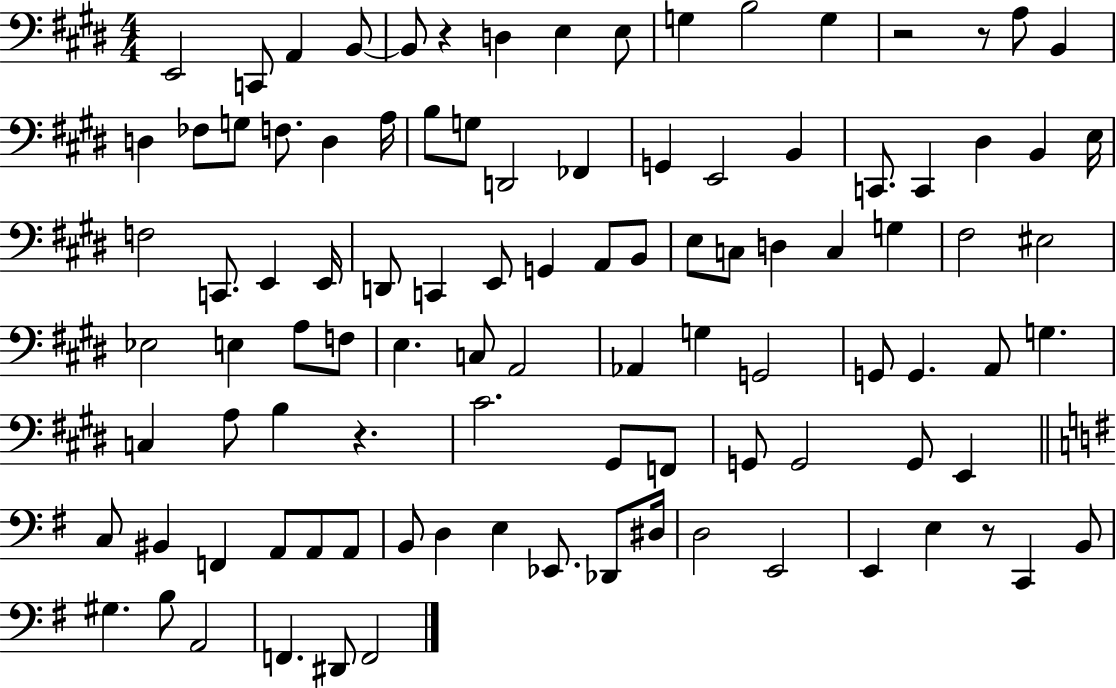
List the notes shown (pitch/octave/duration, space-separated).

E2/h C2/e A2/q B2/e B2/e R/q D3/q E3/q E3/e G3/q B3/h G3/q R/h R/e A3/e B2/q D3/q Fb3/e G3/e F3/e. D3/q A3/s B3/e G3/e D2/h Fb2/q G2/q E2/h B2/q C2/e. C2/q D#3/q B2/q E3/s F3/h C2/e. E2/q E2/s D2/e C2/q E2/e G2/q A2/e B2/e E3/e C3/e D3/q C3/q G3/q F#3/h E#3/h Eb3/h E3/q A3/e F3/e E3/q. C3/e A2/h Ab2/q G3/q G2/h G2/e G2/q. A2/e G3/q. C3/q A3/e B3/q R/q. C#4/h. G#2/e F2/e G2/e G2/h G2/e E2/q C3/e B#2/q F2/q A2/e A2/e A2/e B2/e D3/q E3/q Eb2/e. Db2/e D#3/s D3/h E2/h E2/q E3/q R/e C2/q B2/e G#3/q. B3/e A2/h F2/q. D#2/e F2/h